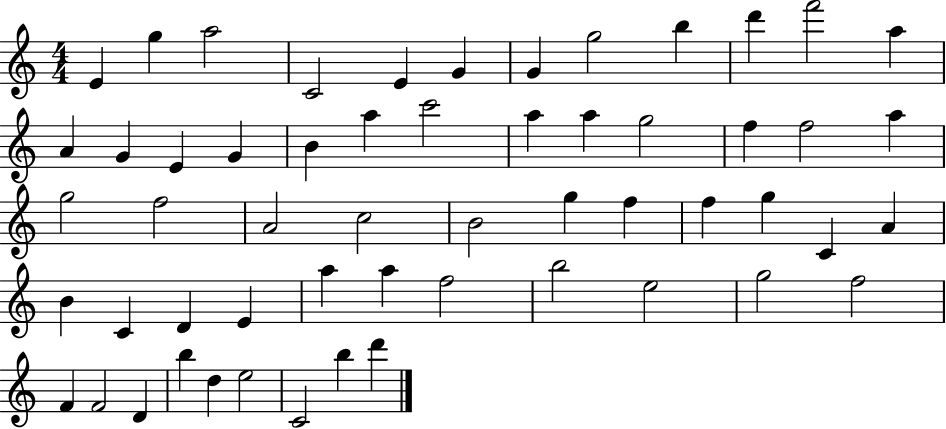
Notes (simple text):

E4/q G5/q A5/h C4/h E4/q G4/q G4/q G5/h B5/q D6/q F6/h A5/q A4/q G4/q E4/q G4/q B4/q A5/q C6/h A5/q A5/q G5/h F5/q F5/h A5/q G5/h F5/h A4/h C5/h B4/h G5/q F5/q F5/q G5/q C4/q A4/q B4/q C4/q D4/q E4/q A5/q A5/q F5/h B5/h E5/h G5/h F5/h F4/q F4/h D4/q B5/q D5/q E5/h C4/h B5/q D6/q